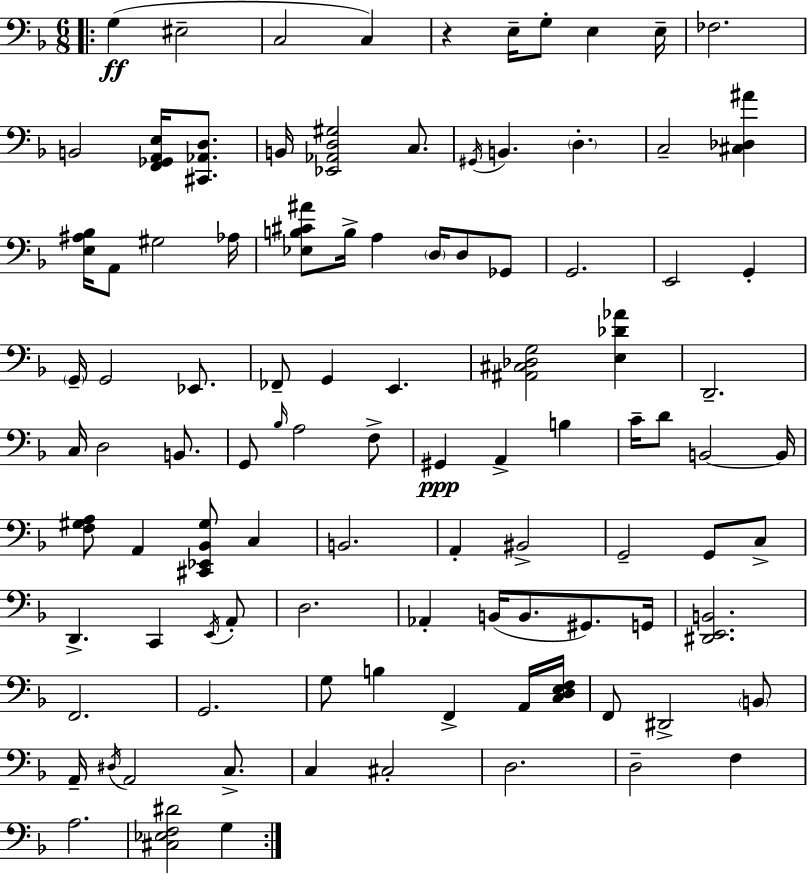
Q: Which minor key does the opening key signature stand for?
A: D minor